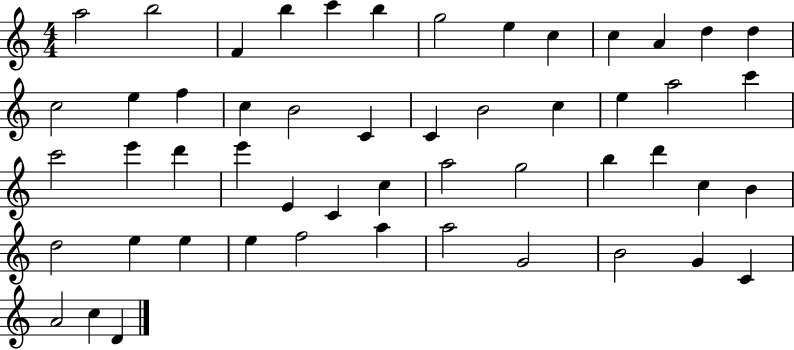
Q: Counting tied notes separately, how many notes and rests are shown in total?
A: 52